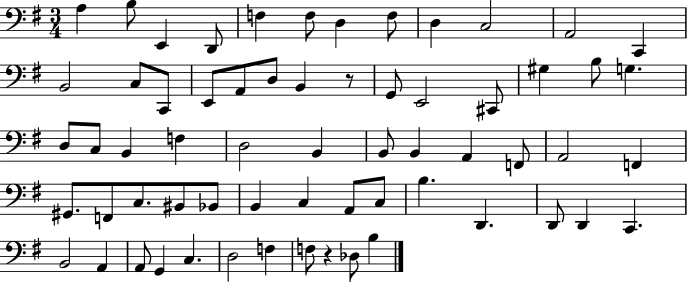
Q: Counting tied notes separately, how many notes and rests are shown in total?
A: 63